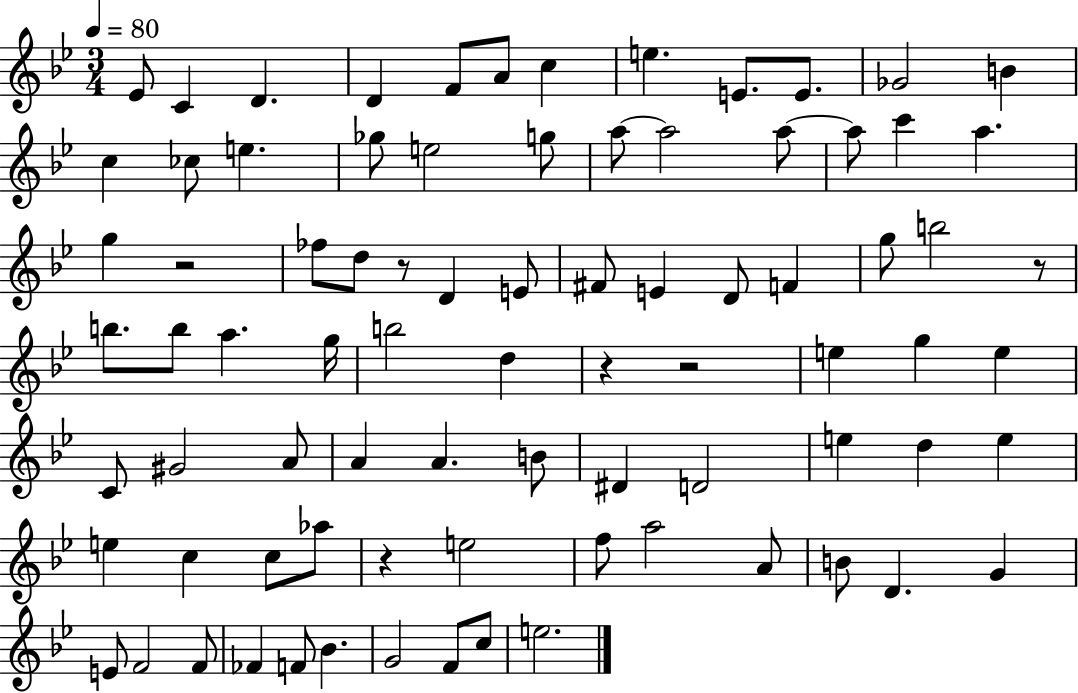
X:1
T:
M:3/4
L:1/8
Q:1/4=80
K:Bb
E C2 D3 | D2 F A c2 | =e3 =E3/2 =E3/2 | _G4 =B2 |
c2 _c =e3 | _g =e4 =g | a- a4 a- | a c'2 a3 |
g2 z4 | _f d z D2 =E | ^F =E2 D =F2 | g =b4 z |
=b3/2 =b a3 g/2 | =b4 d2 | z2 z4 | =e2 g2 =e2 |
C ^G4 A | A2 A3 =B | ^D2 =D4 | =e2 d2 =e2 |
=e2 c2 c _a | z2 =e4 | f a4 A | =B D3 G2 |
=E F4 F | _F2 =F B3 | G4 F c | =e6 |]